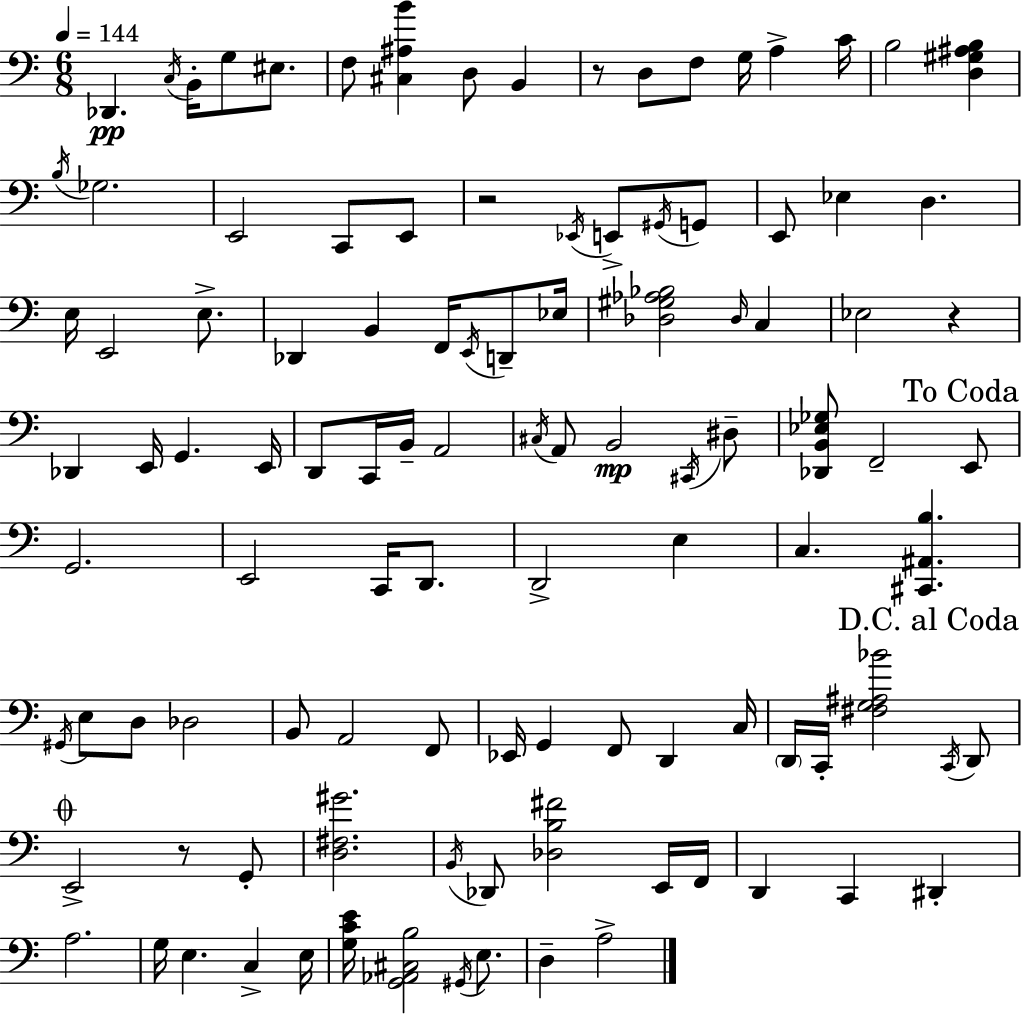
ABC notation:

X:1
T:
M:6/8
L:1/8
Q:1/4=144
K:Am clef=bass
!pp!_D,,3 {/C,/2} .B,,/2 G, ^E,3/2 | F, [^C,^A,B]2 D, B,,2 | z D, F, G,/2 !accent!A,2 C/2 | B,4 [D,^G,^A,B,]2 |
{/B,/2} _G,6 | E,,4 C,, E,, | z4 {/_E,,/2} !accent!=E,, {/^G,,/2} =G,, | E,, _E,2 D,3 |
E,/2 E,,4 !accent!E,3/2 | _D,,2 B,,2 F,,/2 {/E,,/2} !tenuto!=D,, _E,/2 | [_D,^G,_A,_B,]4 {_D,/2} C,2 | _E,4 z2 |
_D,,2 E,,/2 G,,3 E,,/2 | D,, C,,/2 !tenuto!B,,/2 A,,4 | {/^C,/2} A,, !mp!B,,4 {/^C,,/2} !tenuto!^D, | [_D,,B,,_E,_G,] !tenuto!F,,4 =E,, "^To Coda"|
G,,6 | E,,4 C,,/2 D,,3/2 | !accent!D,,4 E,2 | C,3 [^C,,^A,,B,]3 |
{/^G,,/2} E, D, _D,4 | B,, A,,4 F,, | _E,,/2 G,,2 F,, D,,2 C,/2 | D,,/2 .C,,/2 [^F,G,^A,_B]4 {/C,,/2} D,, "^D.C. al Coda"|
!coda!!accent!E,,4 z .G,, | [D,^F,^G]6 | {/B,,/2} _D,, [_D,B,^F]4 E,,/2 =F,,/2 | D,,2 C,,2 .^D,,2 |
A,6 | G,/2 E,3 !accent!C,2 E,/2 | [G,CE]/2 [G,,_A,,^C,B,]4 {/^G,,/2} E,3/2 | !tenuto!D,2 !accent!A,4 |]